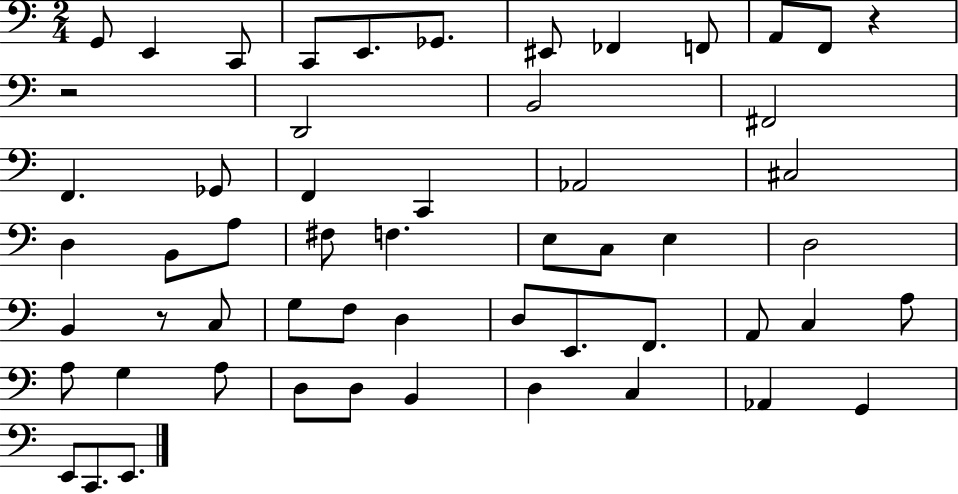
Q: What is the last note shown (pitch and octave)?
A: E2